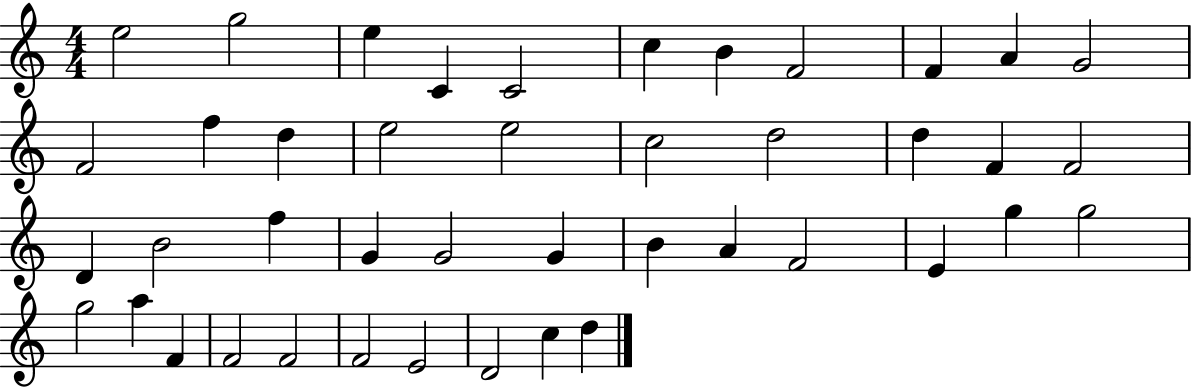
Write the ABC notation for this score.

X:1
T:
M:4/4
L:1/8
K:C
e4 g4 | e2 C2 C4 | c2 B2 F4 | F2 A2 G4 |
F4 f2 d2 | e4 e4 | c4 d4 | d2 F2 F4 |
D2 B4 f2 | G2 G4 G2 | B2 A2 F4 | E2 g2 g4 |
g4 a2 F2 | F4 F4 | F4 E4 | D4 c2 d2 |]